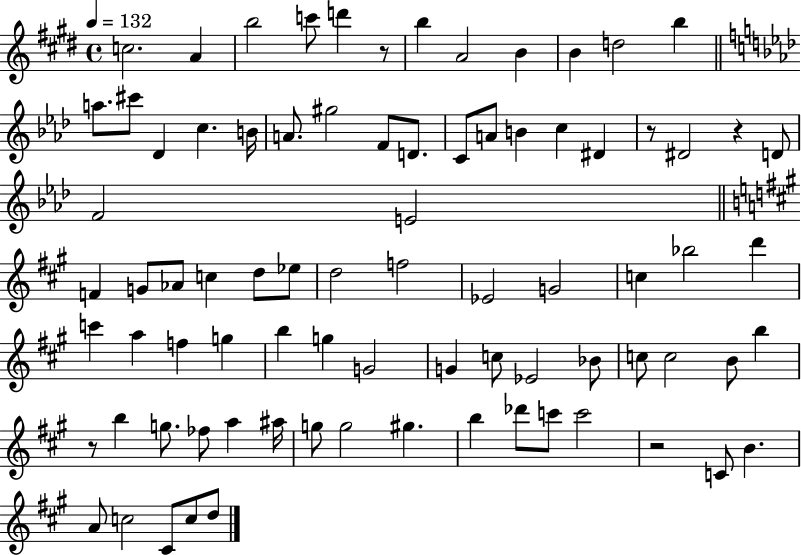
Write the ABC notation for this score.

X:1
T:
M:C
L:1/8
Q:1/4=132
K:E
=c6 A2 | b4 =c' =d'2 z | b2 A4 B2 | B2 =d4 b2 ||
K:Fm
=a3/2 ^c' D2 =c3 =B/2 | =A3/2 ^g4 F =D3/2 | C =A =B2 c2 ^D2 | z ^D4 z2 =D |
F4 =E4 ||
K:A
=F2 =G _A =c2 d _e | d4 =f4 | _E4 =G4 | =c2 _b4 d'2 |
=c'2 a2 =f2 =g2 | b2 =g2 =G4 | =G2 =c _E4 _B | =c =c4 B b2 |
z b2 =g3/2 _f a2 ^a/2 | =g =g4 ^g3 | b2 _d' =c' =c'4 | z4 =C B3 |
A =c4 ^C =c d |]